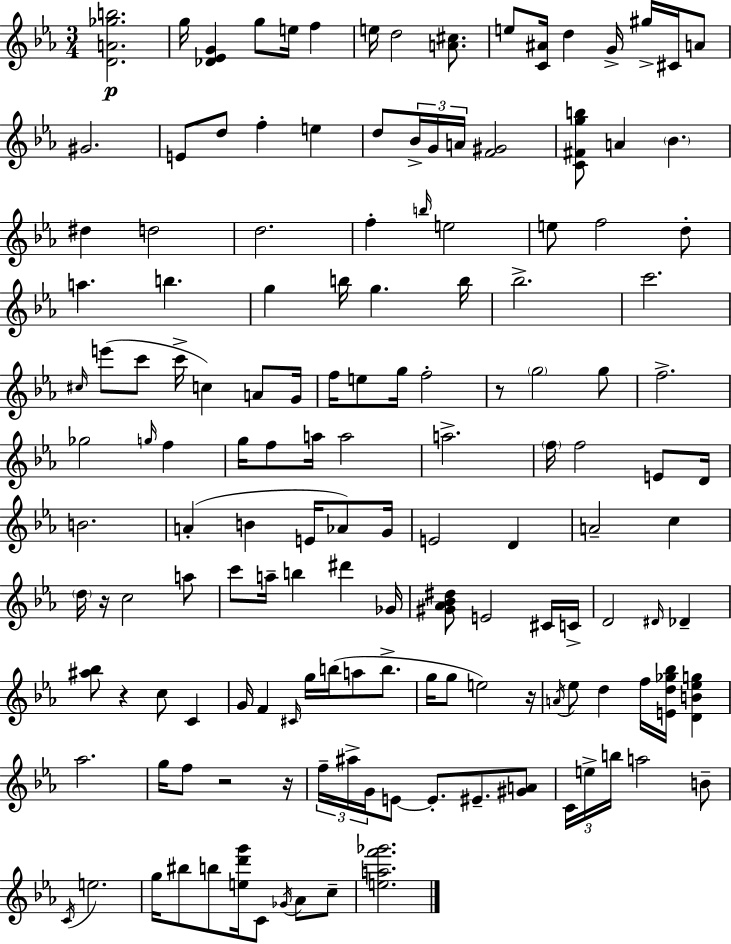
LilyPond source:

{
  \clef treble
  \numericTimeSignature
  \time 3/4
  \key c \minor
  <d' a' ges'' b''>2.\p | g''16 <des' ees' g'>4 g''8 e''16 f''4 | e''16 d''2 <a' cis''>8. | e''8 <c' ais'>16 d''4 g'16-> gis''16-> cis'16 a'8 | \break gis'2. | e'8 d''8 f''4-. e''4 | d''8 \tuplet 3/2 { bes'16-> g'16 a'16 } <f' gis'>2 | <c' fis' g'' b''>8 a'4 \parenthesize bes'4. | \break dis''4 d''2 | d''2. | f''4-. \grace { b''16 } e''2 | e''8 f''2 d''8-. | \break a''4. b''4. | g''4 b''16 g''4. b''16 | bes''2.-> | c'''2. | \break \grace { cis''16 }( e'''8 c'''8 c'''16-> c''4) a'8 g'16 | f''16 e''8 g''16 f''2-. | r8 \parenthesize g''2 g''8 | f''2.-> | \break ges''2 \grace { g''16 } f''4 | g''16 f''8 a''16 a''2 | a''2.-> | \parenthesize f''16 f''2 e'8 d'16 | \break b'2. | a'4-.( b'4 e'16 aes'8) g'16 | e'2 d'4 | a'2-- c''4 | \break \parenthesize d''16 r16 c''2 a''8 | c'''8 a''16-- b''4 dis'''4 ges'16 | <gis' aes' bes' dis''>8 e'2 cis'16 c'16-> | d'2 \grace { dis'16 } des'4-- | \break <ais'' bes''>8 r4 c''8 c'4 | g'16 f'4 \grace { cis'16 } g''16 b''16( a''8 b''8.-> | g''16 g''8 e''2) r16 | \acciaccatura { a'16 } ees''8 d''4 f''16 <e' d'' ges'' bes''>16 <d' b' ees'' g''>4 | \break aes''2. | g''16 f''8 r2 r16 | \tuplet 3/2 { f''16-- ais''16-> g'16 } e'8~ e'8.-. eis'8.-- <gis' a'>8 | \tuplet 3/2 { c'16 e''16-> b''16 } a''2 b'8-- | \break \acciaccatura { c'16 } e''2. | g''16 bis''8 b''8 <e'' d''' g'''>16 c'8 \acciaccatura { ges'16 } aes'8 c''8-- | <e'' a'' f''' ges'''>2. | \bar "|."
}